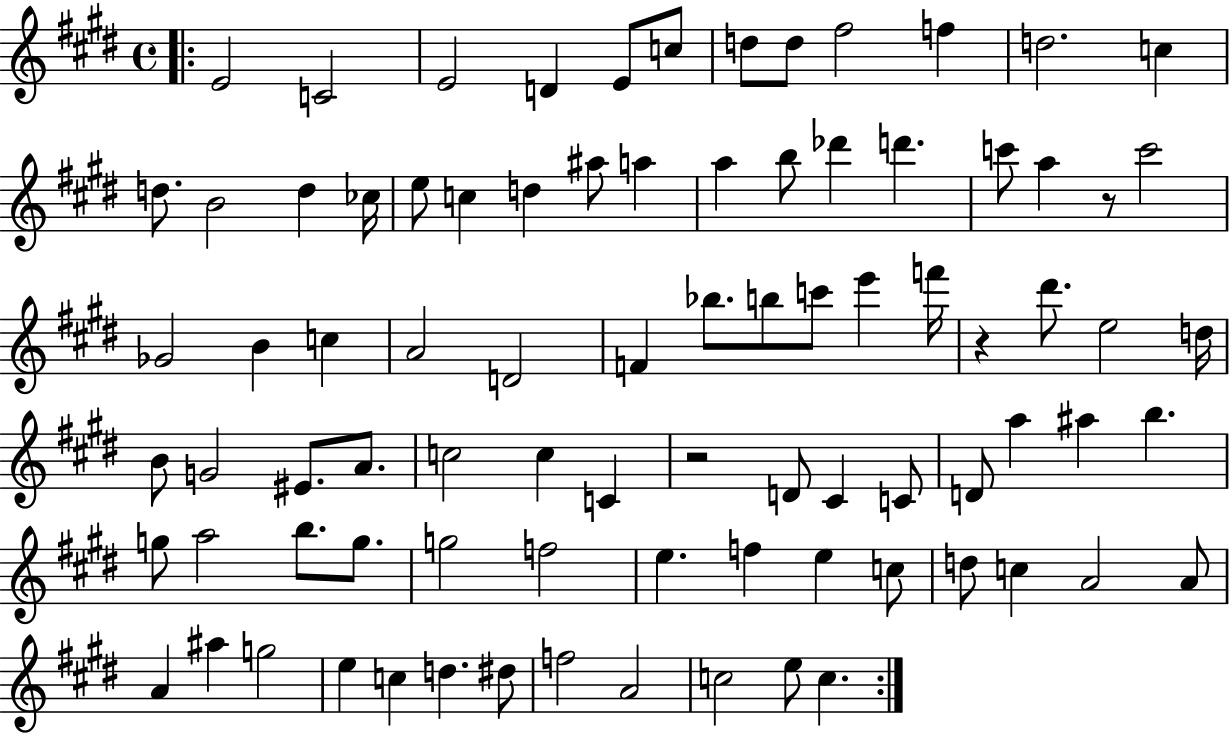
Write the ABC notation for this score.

X:1
T:
M:C
L:1/8
K:E
|: E4 =C4 | E4 =D2 E =c | =d =d f4 =f2 | =d6 =c2 |
=d3/2 B4 =d2 _c/2 | e =c2 =d2 ^a =a2 | a2 b _d'2 =d'3 | =c' a2 z =c'4 |
_G4 B2 =c2 | A4 =D4 | =F2 _b3/2 =b =c' e'2 =f'/2 | z2 d'3/2 e4 =d/2 |
B =G4 ^E3/2 A3/2 | =c4 =c2 =C2 | z4 =D C2 =C | =D a2 ^a2 b3 |
=g a4 b3/2 =g3/2 | =g4 =f4 | e3 =f2 e2 =c | =d =c2 A4 A |
A2 ^a2 =g4 | e2 =c2 =d3 ^d | =f4 A4 | =c4 e =c3 :|